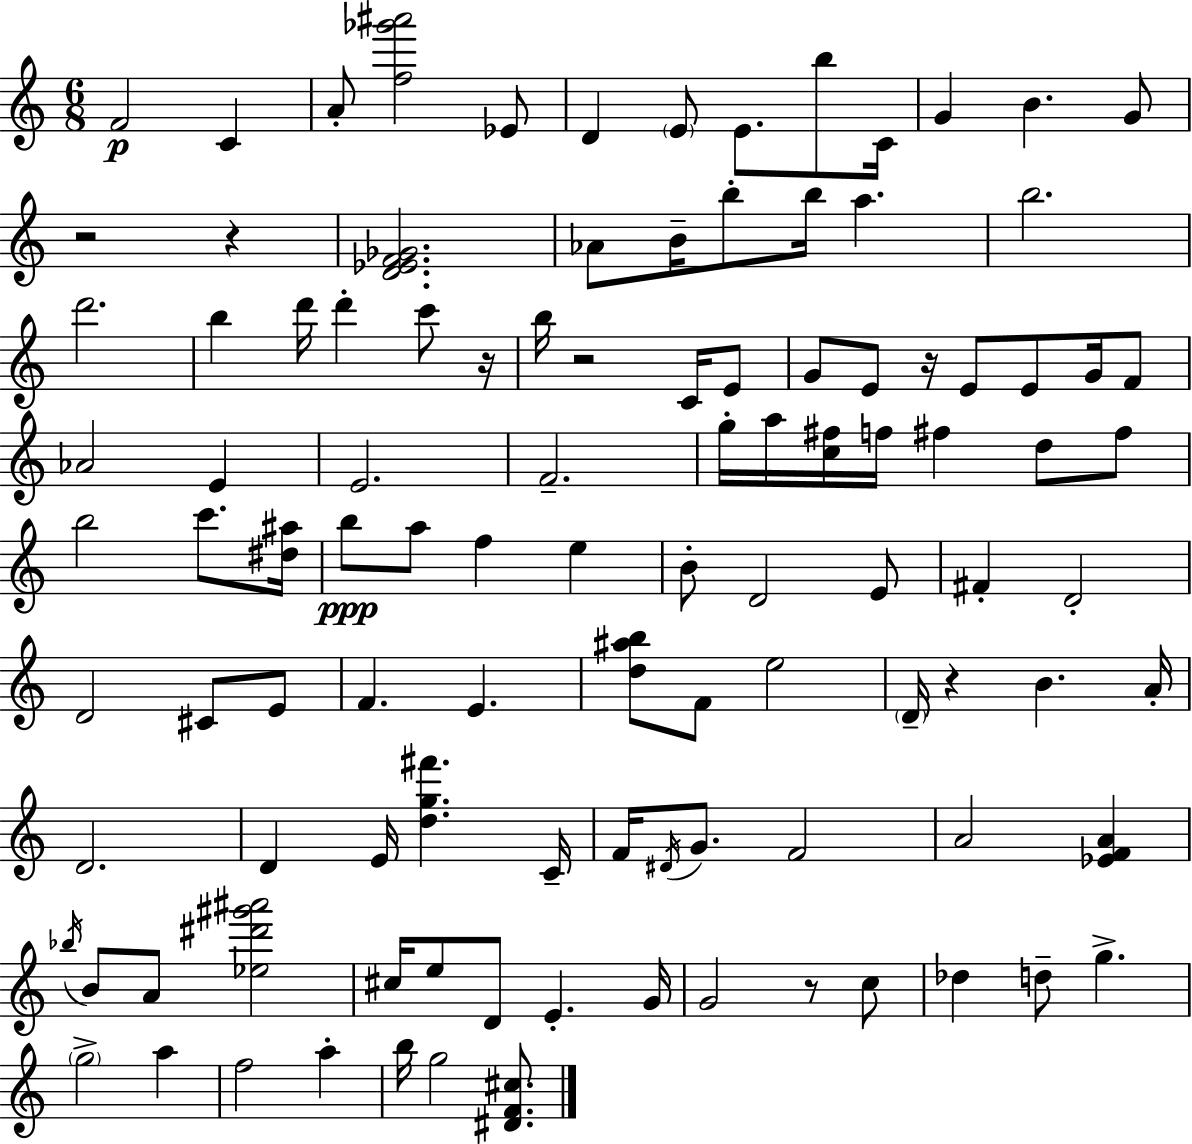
F4/h C4/q A4/e [F5,Gb6,A#6]/h Eb4/e D4/q E4/e E4/e. B5/e C4/s G4/q B4/q. G4/e R/h R/q [D4,Eb4,F4,Gb4]/h. Ab4/e B4/s B5/e B5/s A5/q. B5/h. D6/h. B5/q D6/s D6/q C6/e R/s B5/s R/h C4/s E4/e G4/e E4/e R/s E4/e E4/e G4/s F4/e Ab4/h E4/q E4/h. F4/h. G5/s A5/s [C5,F#5]/s F5/s F#5/q D5/e F#5/e B5/h C6/e. [D#5,A#5]/s B5/e A5/e F5/q E5/q B4/e D4/h E4/e F#4/q D4/h D4/h C#4/e E4/e F4/q. E4/q. [D5,A#5,B5]/e F4/e E5/h D4/s R/q B4/q. A4/s D4/h. D4/q E4/s [D5,G5,F#6]/q. C4/s F4/s {D#4/s} G4/e. F4/h A4/h [Eb4,F4,A4]/q {Bb5/s} B4/e A4/e [Eb5,D#6,G#6,A#6]/h C#5/s E5/e D4/e E4/q. G4/s G4/h R/e C5/e Db5/q D5/e G5/q. G5/h A5/q F5/h A5/q B5/s G5/h [D#4,F4,C#5]/e.